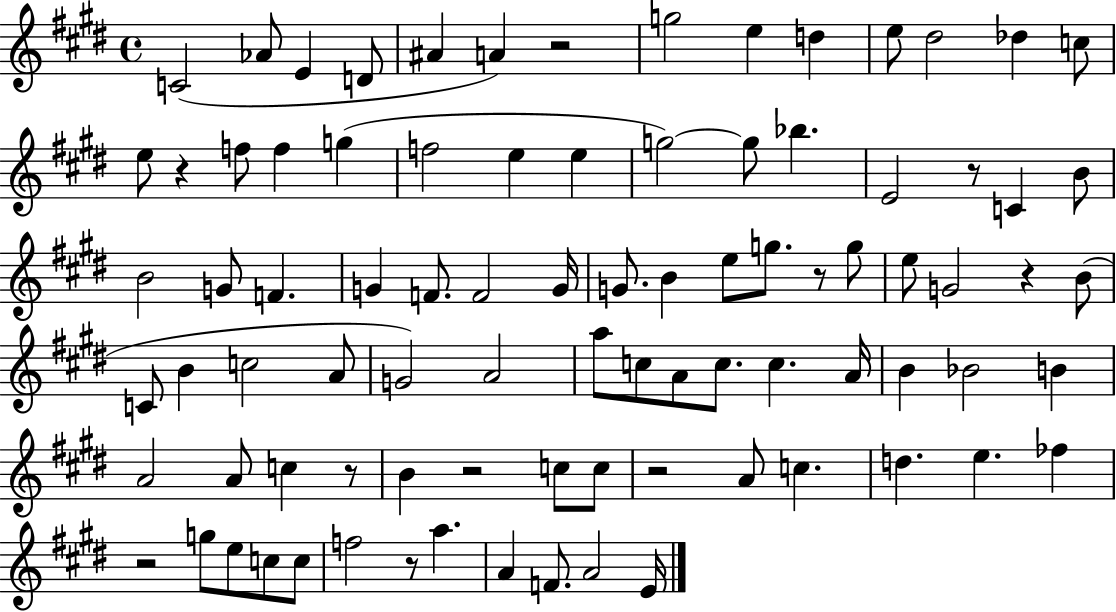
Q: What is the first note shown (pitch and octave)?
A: C4